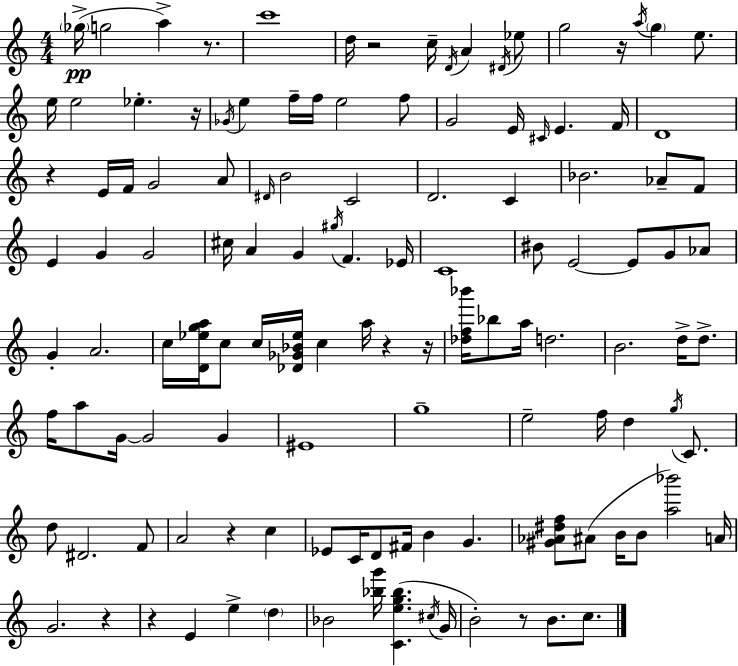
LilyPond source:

{
  \clef treble
  \numericTimeSignature
  \time 4/4
  \key c \major
  \parenthesize ges''16->(\pp g''2 a''4->) r8. | c'''1 | d''16 r2 c''16-- \acciaccatura { d'16 } a'4 \acciaccatura { dis'16 } ees''8 | g''2 r16 \acciaccatura { a''16 } \parenthesize g''4 e''8. | \break e''16 e''2 ees''4.-. r16 | \acciaccatura { ges'16 } e''4 f''16-- f''16 e''2 f''8 | g'2 e'16 \grace { cis'16 } e'4. f'16 | d'1 | \break r4 e'16 f'16 g'2 a'8 | \grace { dis'16 } b'2 c'2 | d'2. c'4 | bes'2. aes'8-- f'8 | \break e'4 g'4 g'2 | cis''16 a'4 g'4 \acciaccatura { gis''16 } f'4. ees'16 | c'1 | bis'8 e'2~ e'8 g'8 aes'8 | \break g'4-. a'2. | c''16 <d' ees'' g'' a''>16 c''8 c''16 <des' ges' bes' ees''>16 c''4 a''16 r4 r16 | <des'' f'' bes'''>16 bes''8 a''16 d''2. | b'2. d''16-> d''8.-> | \break f''16 a''8 g'16~ g'2 g'4 | eis'1 | g''1-- | e''2-- f''16 d''4 \acciaccatura { g''16 } c'8. | \break d''8 dis'2. f'8 | a'2 r4 c''4 | ees'8 c'16 d'8 fis'16 b'4 g'4. | <gis' aes' dis'' f''>8 ais'8( b'16 b'8 <a'' bes'''>2) a'16 | \break g'2. r4 | r4 e'4 e''4-> \parenthesize d''4 | bes'2 <bes'' g'''>16 <c' e'' g'' bes''>4.( \acciaccatura { cis''16 } g'16 | b'2-.) r8 b'8. c''8. | \break \bar "|."
}